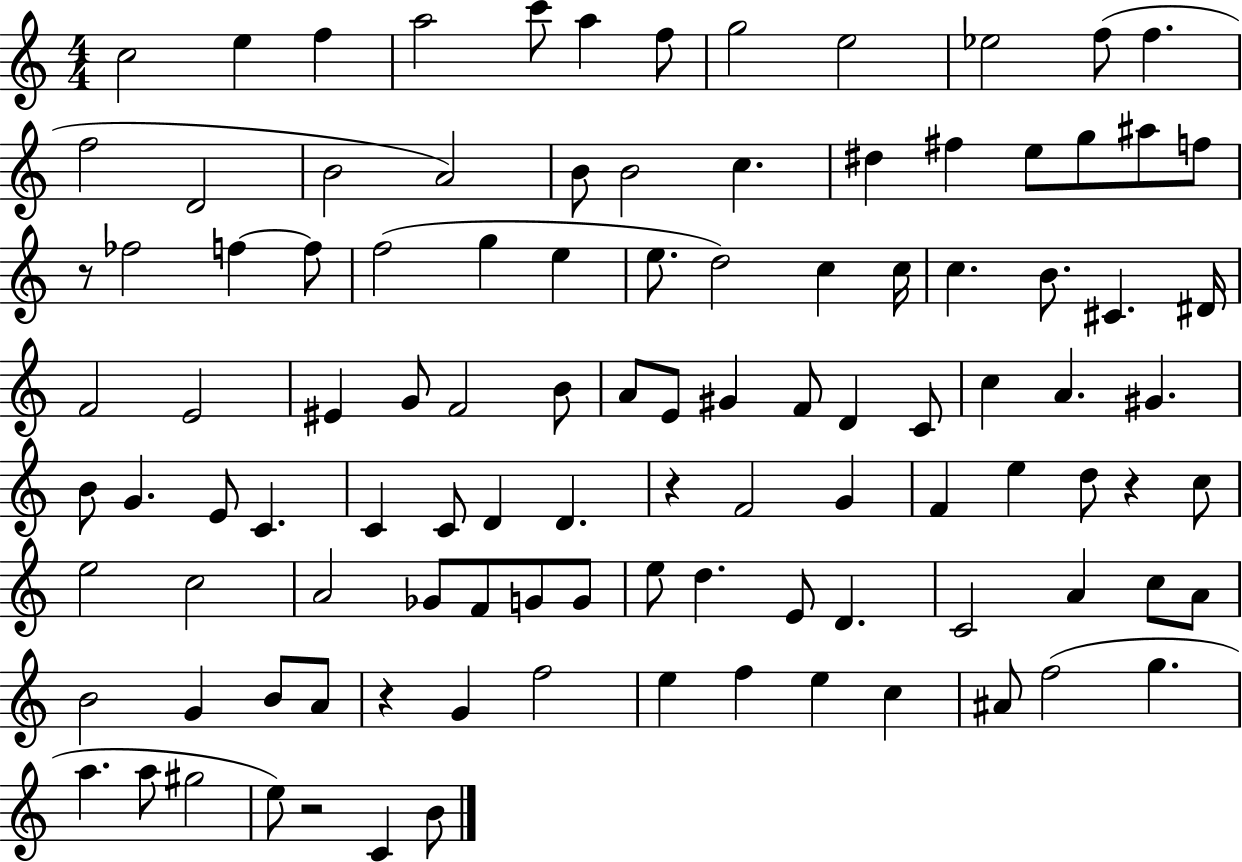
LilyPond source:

{
  \clef treble
  \numericTimeSignature
  \time 4/4
  \key c \major
  c''2 e''4 f''4 | a''2 c'''8 a''4 f''8 | g''2 e''2 | ees''2 f''8( f''4. | \break f''2 d'2 | b'2 a'2) | b'8 b'2 c''4. | dis''4 fis''4 e''8 g''8 ais''8 f''8 | \break r8 fes''2 f''4~ f''8 | f''2( g''4 e''4 | e''8. d''2) c''4 c''16 | c''4. b'8. cis'4. dis'16 | \break f'2 e'2 | eis'4 g'8 f'2 b'8 | a'8 e'8 gis'4 f'8 d'4 c'8 | c''4 a'4. gis'4. | \break b'8 g'4. e'8 c'4. | c'4 c'8 d'4 d'4. | r4 f'2 g'4 | f'4 e''4 d''8 r4 c''8 | \break e''2 c''2 | a'2 ges'8 f'8 g'8 g'8 | e''8 d''4. e'8 d'4. | c'2 a'4 c''8 a'8 | \break b'2 g'4 b'8 a'8 | r4 g'4 f''2 | e''4 f''4 e''4 c''4 | ais'8 f''2( g''4. | \break a''4. a''8 gis''2 | e''8) r2 c'4 b'8 | \bar "|."
}